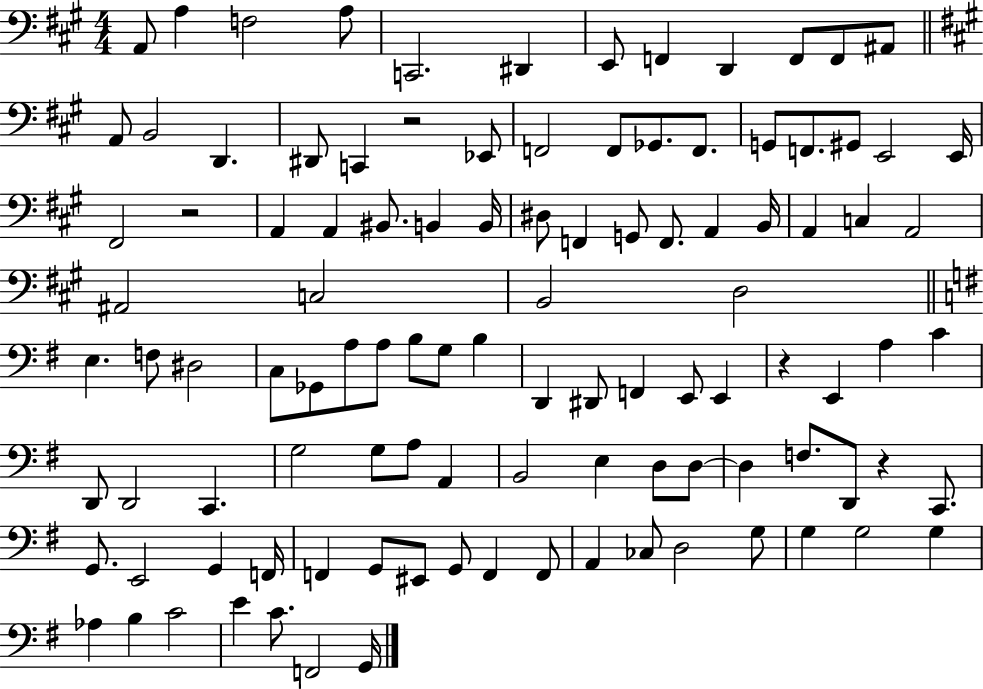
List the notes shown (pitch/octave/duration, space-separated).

A2/e A3/q F3/h A3/e C2/h. D#2/q E2/e F2/q D2/q F2/e F2/e A#2/e A2/e B2/h D2/q. D#2/e C2/q R/h Eb2/e F2/h F2/e Gb2/e. F2/e. G2/e F2/e. G#2/e E2/h E2/s F#2/h R/h A2/q A2/q B#2/e. B2/q B2/s D#3/e F2/q G2/e F2/e. A2/q B2/s A2/q C3/q A2/h A#2/h C3/h B2/h D3/h E3/q. F3/e D#3/h C3/e Gb2/e A3/e A3/e B3/e G3/e B3/q D2/q D#2/e F2/q E2/e E2/q R/q E2/q A3/q C4/q D2/e D2/h C2/q. G3/h G3/e A3/e A2/q B2/h E3/q D3/e D3/e D3/q F3/e. D2/e R/q C2/e. G2/e. E2/h G2/q F2/s F2/q G2/e E#2/e G2/e F2/q F2/e A2/q Cb3/e D3/h G3/e G3/q G3/h G3/q Ab3/q B3/q C4/h E4/q C4/e. F2/h G2/s